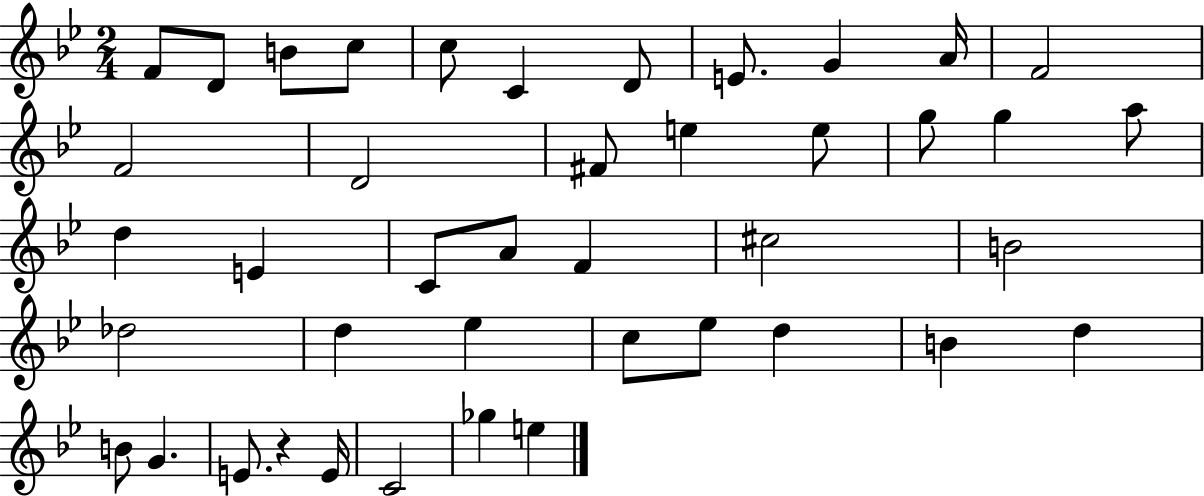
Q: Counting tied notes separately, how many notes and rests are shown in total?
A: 42